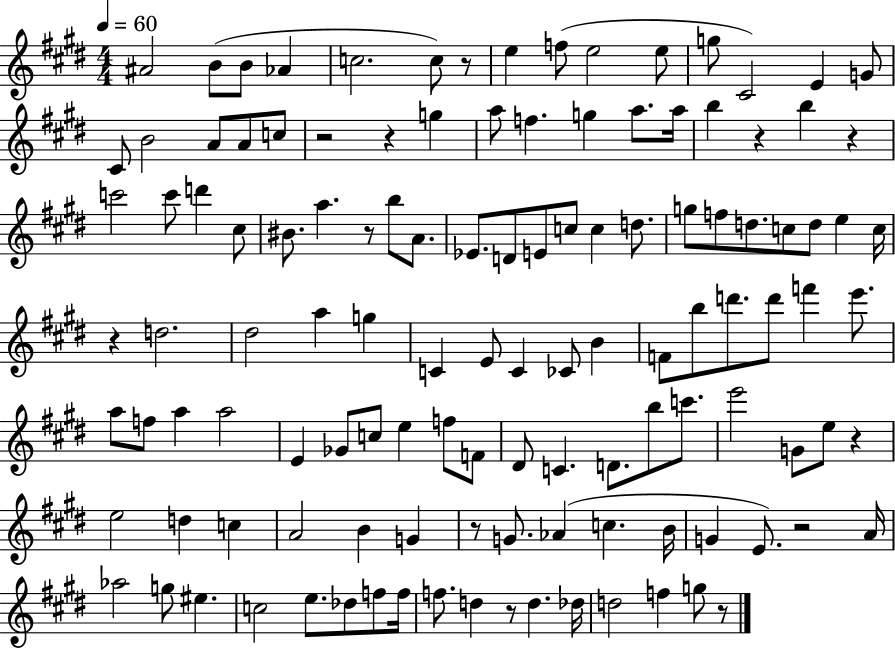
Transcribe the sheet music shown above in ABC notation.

X:1
T:
M:4/4
L:1/8
Q:1/4=60
K:E
^A4 (B B _A2 | =c6 =c) z | e2 (=f e4 e | =g C4) E2 =G |
C B4 A A =c | z4 z2 =g2 | a =f3 =g2 a3/2 a/2 | b2 z2 b2 z2 |
=c'4 =c' =d'2 ^c | ^B3/2 a3 z =b A3/2 | _E3/2 =D =E =c =c2 =d3/2 | =g =f =d3/2 =c =d e2 =c/2 |
z2 =d6 | d4 a2 =g2 | =C2 E =C2 _C B2 | =F b =d'3/2 =d' =f'2 e'3/2 |
a =f a2 a4 | E2 _G =c e2 =f =F | D =C3 =D3/2 b =c'3/2 | e'4 =G e z2 |
e4 =d2 =c2 | A4 B2 =G2 | z =G3/2 (_A2 =c3 B/2 | =G2 E3/2) z4 A/2 |
_a4 =g ^e3 | =c4 e3/2 _d =f =f/2 | =f3/2 =d2 z =d3 _d/2 | =d4 =f2 =g z |]